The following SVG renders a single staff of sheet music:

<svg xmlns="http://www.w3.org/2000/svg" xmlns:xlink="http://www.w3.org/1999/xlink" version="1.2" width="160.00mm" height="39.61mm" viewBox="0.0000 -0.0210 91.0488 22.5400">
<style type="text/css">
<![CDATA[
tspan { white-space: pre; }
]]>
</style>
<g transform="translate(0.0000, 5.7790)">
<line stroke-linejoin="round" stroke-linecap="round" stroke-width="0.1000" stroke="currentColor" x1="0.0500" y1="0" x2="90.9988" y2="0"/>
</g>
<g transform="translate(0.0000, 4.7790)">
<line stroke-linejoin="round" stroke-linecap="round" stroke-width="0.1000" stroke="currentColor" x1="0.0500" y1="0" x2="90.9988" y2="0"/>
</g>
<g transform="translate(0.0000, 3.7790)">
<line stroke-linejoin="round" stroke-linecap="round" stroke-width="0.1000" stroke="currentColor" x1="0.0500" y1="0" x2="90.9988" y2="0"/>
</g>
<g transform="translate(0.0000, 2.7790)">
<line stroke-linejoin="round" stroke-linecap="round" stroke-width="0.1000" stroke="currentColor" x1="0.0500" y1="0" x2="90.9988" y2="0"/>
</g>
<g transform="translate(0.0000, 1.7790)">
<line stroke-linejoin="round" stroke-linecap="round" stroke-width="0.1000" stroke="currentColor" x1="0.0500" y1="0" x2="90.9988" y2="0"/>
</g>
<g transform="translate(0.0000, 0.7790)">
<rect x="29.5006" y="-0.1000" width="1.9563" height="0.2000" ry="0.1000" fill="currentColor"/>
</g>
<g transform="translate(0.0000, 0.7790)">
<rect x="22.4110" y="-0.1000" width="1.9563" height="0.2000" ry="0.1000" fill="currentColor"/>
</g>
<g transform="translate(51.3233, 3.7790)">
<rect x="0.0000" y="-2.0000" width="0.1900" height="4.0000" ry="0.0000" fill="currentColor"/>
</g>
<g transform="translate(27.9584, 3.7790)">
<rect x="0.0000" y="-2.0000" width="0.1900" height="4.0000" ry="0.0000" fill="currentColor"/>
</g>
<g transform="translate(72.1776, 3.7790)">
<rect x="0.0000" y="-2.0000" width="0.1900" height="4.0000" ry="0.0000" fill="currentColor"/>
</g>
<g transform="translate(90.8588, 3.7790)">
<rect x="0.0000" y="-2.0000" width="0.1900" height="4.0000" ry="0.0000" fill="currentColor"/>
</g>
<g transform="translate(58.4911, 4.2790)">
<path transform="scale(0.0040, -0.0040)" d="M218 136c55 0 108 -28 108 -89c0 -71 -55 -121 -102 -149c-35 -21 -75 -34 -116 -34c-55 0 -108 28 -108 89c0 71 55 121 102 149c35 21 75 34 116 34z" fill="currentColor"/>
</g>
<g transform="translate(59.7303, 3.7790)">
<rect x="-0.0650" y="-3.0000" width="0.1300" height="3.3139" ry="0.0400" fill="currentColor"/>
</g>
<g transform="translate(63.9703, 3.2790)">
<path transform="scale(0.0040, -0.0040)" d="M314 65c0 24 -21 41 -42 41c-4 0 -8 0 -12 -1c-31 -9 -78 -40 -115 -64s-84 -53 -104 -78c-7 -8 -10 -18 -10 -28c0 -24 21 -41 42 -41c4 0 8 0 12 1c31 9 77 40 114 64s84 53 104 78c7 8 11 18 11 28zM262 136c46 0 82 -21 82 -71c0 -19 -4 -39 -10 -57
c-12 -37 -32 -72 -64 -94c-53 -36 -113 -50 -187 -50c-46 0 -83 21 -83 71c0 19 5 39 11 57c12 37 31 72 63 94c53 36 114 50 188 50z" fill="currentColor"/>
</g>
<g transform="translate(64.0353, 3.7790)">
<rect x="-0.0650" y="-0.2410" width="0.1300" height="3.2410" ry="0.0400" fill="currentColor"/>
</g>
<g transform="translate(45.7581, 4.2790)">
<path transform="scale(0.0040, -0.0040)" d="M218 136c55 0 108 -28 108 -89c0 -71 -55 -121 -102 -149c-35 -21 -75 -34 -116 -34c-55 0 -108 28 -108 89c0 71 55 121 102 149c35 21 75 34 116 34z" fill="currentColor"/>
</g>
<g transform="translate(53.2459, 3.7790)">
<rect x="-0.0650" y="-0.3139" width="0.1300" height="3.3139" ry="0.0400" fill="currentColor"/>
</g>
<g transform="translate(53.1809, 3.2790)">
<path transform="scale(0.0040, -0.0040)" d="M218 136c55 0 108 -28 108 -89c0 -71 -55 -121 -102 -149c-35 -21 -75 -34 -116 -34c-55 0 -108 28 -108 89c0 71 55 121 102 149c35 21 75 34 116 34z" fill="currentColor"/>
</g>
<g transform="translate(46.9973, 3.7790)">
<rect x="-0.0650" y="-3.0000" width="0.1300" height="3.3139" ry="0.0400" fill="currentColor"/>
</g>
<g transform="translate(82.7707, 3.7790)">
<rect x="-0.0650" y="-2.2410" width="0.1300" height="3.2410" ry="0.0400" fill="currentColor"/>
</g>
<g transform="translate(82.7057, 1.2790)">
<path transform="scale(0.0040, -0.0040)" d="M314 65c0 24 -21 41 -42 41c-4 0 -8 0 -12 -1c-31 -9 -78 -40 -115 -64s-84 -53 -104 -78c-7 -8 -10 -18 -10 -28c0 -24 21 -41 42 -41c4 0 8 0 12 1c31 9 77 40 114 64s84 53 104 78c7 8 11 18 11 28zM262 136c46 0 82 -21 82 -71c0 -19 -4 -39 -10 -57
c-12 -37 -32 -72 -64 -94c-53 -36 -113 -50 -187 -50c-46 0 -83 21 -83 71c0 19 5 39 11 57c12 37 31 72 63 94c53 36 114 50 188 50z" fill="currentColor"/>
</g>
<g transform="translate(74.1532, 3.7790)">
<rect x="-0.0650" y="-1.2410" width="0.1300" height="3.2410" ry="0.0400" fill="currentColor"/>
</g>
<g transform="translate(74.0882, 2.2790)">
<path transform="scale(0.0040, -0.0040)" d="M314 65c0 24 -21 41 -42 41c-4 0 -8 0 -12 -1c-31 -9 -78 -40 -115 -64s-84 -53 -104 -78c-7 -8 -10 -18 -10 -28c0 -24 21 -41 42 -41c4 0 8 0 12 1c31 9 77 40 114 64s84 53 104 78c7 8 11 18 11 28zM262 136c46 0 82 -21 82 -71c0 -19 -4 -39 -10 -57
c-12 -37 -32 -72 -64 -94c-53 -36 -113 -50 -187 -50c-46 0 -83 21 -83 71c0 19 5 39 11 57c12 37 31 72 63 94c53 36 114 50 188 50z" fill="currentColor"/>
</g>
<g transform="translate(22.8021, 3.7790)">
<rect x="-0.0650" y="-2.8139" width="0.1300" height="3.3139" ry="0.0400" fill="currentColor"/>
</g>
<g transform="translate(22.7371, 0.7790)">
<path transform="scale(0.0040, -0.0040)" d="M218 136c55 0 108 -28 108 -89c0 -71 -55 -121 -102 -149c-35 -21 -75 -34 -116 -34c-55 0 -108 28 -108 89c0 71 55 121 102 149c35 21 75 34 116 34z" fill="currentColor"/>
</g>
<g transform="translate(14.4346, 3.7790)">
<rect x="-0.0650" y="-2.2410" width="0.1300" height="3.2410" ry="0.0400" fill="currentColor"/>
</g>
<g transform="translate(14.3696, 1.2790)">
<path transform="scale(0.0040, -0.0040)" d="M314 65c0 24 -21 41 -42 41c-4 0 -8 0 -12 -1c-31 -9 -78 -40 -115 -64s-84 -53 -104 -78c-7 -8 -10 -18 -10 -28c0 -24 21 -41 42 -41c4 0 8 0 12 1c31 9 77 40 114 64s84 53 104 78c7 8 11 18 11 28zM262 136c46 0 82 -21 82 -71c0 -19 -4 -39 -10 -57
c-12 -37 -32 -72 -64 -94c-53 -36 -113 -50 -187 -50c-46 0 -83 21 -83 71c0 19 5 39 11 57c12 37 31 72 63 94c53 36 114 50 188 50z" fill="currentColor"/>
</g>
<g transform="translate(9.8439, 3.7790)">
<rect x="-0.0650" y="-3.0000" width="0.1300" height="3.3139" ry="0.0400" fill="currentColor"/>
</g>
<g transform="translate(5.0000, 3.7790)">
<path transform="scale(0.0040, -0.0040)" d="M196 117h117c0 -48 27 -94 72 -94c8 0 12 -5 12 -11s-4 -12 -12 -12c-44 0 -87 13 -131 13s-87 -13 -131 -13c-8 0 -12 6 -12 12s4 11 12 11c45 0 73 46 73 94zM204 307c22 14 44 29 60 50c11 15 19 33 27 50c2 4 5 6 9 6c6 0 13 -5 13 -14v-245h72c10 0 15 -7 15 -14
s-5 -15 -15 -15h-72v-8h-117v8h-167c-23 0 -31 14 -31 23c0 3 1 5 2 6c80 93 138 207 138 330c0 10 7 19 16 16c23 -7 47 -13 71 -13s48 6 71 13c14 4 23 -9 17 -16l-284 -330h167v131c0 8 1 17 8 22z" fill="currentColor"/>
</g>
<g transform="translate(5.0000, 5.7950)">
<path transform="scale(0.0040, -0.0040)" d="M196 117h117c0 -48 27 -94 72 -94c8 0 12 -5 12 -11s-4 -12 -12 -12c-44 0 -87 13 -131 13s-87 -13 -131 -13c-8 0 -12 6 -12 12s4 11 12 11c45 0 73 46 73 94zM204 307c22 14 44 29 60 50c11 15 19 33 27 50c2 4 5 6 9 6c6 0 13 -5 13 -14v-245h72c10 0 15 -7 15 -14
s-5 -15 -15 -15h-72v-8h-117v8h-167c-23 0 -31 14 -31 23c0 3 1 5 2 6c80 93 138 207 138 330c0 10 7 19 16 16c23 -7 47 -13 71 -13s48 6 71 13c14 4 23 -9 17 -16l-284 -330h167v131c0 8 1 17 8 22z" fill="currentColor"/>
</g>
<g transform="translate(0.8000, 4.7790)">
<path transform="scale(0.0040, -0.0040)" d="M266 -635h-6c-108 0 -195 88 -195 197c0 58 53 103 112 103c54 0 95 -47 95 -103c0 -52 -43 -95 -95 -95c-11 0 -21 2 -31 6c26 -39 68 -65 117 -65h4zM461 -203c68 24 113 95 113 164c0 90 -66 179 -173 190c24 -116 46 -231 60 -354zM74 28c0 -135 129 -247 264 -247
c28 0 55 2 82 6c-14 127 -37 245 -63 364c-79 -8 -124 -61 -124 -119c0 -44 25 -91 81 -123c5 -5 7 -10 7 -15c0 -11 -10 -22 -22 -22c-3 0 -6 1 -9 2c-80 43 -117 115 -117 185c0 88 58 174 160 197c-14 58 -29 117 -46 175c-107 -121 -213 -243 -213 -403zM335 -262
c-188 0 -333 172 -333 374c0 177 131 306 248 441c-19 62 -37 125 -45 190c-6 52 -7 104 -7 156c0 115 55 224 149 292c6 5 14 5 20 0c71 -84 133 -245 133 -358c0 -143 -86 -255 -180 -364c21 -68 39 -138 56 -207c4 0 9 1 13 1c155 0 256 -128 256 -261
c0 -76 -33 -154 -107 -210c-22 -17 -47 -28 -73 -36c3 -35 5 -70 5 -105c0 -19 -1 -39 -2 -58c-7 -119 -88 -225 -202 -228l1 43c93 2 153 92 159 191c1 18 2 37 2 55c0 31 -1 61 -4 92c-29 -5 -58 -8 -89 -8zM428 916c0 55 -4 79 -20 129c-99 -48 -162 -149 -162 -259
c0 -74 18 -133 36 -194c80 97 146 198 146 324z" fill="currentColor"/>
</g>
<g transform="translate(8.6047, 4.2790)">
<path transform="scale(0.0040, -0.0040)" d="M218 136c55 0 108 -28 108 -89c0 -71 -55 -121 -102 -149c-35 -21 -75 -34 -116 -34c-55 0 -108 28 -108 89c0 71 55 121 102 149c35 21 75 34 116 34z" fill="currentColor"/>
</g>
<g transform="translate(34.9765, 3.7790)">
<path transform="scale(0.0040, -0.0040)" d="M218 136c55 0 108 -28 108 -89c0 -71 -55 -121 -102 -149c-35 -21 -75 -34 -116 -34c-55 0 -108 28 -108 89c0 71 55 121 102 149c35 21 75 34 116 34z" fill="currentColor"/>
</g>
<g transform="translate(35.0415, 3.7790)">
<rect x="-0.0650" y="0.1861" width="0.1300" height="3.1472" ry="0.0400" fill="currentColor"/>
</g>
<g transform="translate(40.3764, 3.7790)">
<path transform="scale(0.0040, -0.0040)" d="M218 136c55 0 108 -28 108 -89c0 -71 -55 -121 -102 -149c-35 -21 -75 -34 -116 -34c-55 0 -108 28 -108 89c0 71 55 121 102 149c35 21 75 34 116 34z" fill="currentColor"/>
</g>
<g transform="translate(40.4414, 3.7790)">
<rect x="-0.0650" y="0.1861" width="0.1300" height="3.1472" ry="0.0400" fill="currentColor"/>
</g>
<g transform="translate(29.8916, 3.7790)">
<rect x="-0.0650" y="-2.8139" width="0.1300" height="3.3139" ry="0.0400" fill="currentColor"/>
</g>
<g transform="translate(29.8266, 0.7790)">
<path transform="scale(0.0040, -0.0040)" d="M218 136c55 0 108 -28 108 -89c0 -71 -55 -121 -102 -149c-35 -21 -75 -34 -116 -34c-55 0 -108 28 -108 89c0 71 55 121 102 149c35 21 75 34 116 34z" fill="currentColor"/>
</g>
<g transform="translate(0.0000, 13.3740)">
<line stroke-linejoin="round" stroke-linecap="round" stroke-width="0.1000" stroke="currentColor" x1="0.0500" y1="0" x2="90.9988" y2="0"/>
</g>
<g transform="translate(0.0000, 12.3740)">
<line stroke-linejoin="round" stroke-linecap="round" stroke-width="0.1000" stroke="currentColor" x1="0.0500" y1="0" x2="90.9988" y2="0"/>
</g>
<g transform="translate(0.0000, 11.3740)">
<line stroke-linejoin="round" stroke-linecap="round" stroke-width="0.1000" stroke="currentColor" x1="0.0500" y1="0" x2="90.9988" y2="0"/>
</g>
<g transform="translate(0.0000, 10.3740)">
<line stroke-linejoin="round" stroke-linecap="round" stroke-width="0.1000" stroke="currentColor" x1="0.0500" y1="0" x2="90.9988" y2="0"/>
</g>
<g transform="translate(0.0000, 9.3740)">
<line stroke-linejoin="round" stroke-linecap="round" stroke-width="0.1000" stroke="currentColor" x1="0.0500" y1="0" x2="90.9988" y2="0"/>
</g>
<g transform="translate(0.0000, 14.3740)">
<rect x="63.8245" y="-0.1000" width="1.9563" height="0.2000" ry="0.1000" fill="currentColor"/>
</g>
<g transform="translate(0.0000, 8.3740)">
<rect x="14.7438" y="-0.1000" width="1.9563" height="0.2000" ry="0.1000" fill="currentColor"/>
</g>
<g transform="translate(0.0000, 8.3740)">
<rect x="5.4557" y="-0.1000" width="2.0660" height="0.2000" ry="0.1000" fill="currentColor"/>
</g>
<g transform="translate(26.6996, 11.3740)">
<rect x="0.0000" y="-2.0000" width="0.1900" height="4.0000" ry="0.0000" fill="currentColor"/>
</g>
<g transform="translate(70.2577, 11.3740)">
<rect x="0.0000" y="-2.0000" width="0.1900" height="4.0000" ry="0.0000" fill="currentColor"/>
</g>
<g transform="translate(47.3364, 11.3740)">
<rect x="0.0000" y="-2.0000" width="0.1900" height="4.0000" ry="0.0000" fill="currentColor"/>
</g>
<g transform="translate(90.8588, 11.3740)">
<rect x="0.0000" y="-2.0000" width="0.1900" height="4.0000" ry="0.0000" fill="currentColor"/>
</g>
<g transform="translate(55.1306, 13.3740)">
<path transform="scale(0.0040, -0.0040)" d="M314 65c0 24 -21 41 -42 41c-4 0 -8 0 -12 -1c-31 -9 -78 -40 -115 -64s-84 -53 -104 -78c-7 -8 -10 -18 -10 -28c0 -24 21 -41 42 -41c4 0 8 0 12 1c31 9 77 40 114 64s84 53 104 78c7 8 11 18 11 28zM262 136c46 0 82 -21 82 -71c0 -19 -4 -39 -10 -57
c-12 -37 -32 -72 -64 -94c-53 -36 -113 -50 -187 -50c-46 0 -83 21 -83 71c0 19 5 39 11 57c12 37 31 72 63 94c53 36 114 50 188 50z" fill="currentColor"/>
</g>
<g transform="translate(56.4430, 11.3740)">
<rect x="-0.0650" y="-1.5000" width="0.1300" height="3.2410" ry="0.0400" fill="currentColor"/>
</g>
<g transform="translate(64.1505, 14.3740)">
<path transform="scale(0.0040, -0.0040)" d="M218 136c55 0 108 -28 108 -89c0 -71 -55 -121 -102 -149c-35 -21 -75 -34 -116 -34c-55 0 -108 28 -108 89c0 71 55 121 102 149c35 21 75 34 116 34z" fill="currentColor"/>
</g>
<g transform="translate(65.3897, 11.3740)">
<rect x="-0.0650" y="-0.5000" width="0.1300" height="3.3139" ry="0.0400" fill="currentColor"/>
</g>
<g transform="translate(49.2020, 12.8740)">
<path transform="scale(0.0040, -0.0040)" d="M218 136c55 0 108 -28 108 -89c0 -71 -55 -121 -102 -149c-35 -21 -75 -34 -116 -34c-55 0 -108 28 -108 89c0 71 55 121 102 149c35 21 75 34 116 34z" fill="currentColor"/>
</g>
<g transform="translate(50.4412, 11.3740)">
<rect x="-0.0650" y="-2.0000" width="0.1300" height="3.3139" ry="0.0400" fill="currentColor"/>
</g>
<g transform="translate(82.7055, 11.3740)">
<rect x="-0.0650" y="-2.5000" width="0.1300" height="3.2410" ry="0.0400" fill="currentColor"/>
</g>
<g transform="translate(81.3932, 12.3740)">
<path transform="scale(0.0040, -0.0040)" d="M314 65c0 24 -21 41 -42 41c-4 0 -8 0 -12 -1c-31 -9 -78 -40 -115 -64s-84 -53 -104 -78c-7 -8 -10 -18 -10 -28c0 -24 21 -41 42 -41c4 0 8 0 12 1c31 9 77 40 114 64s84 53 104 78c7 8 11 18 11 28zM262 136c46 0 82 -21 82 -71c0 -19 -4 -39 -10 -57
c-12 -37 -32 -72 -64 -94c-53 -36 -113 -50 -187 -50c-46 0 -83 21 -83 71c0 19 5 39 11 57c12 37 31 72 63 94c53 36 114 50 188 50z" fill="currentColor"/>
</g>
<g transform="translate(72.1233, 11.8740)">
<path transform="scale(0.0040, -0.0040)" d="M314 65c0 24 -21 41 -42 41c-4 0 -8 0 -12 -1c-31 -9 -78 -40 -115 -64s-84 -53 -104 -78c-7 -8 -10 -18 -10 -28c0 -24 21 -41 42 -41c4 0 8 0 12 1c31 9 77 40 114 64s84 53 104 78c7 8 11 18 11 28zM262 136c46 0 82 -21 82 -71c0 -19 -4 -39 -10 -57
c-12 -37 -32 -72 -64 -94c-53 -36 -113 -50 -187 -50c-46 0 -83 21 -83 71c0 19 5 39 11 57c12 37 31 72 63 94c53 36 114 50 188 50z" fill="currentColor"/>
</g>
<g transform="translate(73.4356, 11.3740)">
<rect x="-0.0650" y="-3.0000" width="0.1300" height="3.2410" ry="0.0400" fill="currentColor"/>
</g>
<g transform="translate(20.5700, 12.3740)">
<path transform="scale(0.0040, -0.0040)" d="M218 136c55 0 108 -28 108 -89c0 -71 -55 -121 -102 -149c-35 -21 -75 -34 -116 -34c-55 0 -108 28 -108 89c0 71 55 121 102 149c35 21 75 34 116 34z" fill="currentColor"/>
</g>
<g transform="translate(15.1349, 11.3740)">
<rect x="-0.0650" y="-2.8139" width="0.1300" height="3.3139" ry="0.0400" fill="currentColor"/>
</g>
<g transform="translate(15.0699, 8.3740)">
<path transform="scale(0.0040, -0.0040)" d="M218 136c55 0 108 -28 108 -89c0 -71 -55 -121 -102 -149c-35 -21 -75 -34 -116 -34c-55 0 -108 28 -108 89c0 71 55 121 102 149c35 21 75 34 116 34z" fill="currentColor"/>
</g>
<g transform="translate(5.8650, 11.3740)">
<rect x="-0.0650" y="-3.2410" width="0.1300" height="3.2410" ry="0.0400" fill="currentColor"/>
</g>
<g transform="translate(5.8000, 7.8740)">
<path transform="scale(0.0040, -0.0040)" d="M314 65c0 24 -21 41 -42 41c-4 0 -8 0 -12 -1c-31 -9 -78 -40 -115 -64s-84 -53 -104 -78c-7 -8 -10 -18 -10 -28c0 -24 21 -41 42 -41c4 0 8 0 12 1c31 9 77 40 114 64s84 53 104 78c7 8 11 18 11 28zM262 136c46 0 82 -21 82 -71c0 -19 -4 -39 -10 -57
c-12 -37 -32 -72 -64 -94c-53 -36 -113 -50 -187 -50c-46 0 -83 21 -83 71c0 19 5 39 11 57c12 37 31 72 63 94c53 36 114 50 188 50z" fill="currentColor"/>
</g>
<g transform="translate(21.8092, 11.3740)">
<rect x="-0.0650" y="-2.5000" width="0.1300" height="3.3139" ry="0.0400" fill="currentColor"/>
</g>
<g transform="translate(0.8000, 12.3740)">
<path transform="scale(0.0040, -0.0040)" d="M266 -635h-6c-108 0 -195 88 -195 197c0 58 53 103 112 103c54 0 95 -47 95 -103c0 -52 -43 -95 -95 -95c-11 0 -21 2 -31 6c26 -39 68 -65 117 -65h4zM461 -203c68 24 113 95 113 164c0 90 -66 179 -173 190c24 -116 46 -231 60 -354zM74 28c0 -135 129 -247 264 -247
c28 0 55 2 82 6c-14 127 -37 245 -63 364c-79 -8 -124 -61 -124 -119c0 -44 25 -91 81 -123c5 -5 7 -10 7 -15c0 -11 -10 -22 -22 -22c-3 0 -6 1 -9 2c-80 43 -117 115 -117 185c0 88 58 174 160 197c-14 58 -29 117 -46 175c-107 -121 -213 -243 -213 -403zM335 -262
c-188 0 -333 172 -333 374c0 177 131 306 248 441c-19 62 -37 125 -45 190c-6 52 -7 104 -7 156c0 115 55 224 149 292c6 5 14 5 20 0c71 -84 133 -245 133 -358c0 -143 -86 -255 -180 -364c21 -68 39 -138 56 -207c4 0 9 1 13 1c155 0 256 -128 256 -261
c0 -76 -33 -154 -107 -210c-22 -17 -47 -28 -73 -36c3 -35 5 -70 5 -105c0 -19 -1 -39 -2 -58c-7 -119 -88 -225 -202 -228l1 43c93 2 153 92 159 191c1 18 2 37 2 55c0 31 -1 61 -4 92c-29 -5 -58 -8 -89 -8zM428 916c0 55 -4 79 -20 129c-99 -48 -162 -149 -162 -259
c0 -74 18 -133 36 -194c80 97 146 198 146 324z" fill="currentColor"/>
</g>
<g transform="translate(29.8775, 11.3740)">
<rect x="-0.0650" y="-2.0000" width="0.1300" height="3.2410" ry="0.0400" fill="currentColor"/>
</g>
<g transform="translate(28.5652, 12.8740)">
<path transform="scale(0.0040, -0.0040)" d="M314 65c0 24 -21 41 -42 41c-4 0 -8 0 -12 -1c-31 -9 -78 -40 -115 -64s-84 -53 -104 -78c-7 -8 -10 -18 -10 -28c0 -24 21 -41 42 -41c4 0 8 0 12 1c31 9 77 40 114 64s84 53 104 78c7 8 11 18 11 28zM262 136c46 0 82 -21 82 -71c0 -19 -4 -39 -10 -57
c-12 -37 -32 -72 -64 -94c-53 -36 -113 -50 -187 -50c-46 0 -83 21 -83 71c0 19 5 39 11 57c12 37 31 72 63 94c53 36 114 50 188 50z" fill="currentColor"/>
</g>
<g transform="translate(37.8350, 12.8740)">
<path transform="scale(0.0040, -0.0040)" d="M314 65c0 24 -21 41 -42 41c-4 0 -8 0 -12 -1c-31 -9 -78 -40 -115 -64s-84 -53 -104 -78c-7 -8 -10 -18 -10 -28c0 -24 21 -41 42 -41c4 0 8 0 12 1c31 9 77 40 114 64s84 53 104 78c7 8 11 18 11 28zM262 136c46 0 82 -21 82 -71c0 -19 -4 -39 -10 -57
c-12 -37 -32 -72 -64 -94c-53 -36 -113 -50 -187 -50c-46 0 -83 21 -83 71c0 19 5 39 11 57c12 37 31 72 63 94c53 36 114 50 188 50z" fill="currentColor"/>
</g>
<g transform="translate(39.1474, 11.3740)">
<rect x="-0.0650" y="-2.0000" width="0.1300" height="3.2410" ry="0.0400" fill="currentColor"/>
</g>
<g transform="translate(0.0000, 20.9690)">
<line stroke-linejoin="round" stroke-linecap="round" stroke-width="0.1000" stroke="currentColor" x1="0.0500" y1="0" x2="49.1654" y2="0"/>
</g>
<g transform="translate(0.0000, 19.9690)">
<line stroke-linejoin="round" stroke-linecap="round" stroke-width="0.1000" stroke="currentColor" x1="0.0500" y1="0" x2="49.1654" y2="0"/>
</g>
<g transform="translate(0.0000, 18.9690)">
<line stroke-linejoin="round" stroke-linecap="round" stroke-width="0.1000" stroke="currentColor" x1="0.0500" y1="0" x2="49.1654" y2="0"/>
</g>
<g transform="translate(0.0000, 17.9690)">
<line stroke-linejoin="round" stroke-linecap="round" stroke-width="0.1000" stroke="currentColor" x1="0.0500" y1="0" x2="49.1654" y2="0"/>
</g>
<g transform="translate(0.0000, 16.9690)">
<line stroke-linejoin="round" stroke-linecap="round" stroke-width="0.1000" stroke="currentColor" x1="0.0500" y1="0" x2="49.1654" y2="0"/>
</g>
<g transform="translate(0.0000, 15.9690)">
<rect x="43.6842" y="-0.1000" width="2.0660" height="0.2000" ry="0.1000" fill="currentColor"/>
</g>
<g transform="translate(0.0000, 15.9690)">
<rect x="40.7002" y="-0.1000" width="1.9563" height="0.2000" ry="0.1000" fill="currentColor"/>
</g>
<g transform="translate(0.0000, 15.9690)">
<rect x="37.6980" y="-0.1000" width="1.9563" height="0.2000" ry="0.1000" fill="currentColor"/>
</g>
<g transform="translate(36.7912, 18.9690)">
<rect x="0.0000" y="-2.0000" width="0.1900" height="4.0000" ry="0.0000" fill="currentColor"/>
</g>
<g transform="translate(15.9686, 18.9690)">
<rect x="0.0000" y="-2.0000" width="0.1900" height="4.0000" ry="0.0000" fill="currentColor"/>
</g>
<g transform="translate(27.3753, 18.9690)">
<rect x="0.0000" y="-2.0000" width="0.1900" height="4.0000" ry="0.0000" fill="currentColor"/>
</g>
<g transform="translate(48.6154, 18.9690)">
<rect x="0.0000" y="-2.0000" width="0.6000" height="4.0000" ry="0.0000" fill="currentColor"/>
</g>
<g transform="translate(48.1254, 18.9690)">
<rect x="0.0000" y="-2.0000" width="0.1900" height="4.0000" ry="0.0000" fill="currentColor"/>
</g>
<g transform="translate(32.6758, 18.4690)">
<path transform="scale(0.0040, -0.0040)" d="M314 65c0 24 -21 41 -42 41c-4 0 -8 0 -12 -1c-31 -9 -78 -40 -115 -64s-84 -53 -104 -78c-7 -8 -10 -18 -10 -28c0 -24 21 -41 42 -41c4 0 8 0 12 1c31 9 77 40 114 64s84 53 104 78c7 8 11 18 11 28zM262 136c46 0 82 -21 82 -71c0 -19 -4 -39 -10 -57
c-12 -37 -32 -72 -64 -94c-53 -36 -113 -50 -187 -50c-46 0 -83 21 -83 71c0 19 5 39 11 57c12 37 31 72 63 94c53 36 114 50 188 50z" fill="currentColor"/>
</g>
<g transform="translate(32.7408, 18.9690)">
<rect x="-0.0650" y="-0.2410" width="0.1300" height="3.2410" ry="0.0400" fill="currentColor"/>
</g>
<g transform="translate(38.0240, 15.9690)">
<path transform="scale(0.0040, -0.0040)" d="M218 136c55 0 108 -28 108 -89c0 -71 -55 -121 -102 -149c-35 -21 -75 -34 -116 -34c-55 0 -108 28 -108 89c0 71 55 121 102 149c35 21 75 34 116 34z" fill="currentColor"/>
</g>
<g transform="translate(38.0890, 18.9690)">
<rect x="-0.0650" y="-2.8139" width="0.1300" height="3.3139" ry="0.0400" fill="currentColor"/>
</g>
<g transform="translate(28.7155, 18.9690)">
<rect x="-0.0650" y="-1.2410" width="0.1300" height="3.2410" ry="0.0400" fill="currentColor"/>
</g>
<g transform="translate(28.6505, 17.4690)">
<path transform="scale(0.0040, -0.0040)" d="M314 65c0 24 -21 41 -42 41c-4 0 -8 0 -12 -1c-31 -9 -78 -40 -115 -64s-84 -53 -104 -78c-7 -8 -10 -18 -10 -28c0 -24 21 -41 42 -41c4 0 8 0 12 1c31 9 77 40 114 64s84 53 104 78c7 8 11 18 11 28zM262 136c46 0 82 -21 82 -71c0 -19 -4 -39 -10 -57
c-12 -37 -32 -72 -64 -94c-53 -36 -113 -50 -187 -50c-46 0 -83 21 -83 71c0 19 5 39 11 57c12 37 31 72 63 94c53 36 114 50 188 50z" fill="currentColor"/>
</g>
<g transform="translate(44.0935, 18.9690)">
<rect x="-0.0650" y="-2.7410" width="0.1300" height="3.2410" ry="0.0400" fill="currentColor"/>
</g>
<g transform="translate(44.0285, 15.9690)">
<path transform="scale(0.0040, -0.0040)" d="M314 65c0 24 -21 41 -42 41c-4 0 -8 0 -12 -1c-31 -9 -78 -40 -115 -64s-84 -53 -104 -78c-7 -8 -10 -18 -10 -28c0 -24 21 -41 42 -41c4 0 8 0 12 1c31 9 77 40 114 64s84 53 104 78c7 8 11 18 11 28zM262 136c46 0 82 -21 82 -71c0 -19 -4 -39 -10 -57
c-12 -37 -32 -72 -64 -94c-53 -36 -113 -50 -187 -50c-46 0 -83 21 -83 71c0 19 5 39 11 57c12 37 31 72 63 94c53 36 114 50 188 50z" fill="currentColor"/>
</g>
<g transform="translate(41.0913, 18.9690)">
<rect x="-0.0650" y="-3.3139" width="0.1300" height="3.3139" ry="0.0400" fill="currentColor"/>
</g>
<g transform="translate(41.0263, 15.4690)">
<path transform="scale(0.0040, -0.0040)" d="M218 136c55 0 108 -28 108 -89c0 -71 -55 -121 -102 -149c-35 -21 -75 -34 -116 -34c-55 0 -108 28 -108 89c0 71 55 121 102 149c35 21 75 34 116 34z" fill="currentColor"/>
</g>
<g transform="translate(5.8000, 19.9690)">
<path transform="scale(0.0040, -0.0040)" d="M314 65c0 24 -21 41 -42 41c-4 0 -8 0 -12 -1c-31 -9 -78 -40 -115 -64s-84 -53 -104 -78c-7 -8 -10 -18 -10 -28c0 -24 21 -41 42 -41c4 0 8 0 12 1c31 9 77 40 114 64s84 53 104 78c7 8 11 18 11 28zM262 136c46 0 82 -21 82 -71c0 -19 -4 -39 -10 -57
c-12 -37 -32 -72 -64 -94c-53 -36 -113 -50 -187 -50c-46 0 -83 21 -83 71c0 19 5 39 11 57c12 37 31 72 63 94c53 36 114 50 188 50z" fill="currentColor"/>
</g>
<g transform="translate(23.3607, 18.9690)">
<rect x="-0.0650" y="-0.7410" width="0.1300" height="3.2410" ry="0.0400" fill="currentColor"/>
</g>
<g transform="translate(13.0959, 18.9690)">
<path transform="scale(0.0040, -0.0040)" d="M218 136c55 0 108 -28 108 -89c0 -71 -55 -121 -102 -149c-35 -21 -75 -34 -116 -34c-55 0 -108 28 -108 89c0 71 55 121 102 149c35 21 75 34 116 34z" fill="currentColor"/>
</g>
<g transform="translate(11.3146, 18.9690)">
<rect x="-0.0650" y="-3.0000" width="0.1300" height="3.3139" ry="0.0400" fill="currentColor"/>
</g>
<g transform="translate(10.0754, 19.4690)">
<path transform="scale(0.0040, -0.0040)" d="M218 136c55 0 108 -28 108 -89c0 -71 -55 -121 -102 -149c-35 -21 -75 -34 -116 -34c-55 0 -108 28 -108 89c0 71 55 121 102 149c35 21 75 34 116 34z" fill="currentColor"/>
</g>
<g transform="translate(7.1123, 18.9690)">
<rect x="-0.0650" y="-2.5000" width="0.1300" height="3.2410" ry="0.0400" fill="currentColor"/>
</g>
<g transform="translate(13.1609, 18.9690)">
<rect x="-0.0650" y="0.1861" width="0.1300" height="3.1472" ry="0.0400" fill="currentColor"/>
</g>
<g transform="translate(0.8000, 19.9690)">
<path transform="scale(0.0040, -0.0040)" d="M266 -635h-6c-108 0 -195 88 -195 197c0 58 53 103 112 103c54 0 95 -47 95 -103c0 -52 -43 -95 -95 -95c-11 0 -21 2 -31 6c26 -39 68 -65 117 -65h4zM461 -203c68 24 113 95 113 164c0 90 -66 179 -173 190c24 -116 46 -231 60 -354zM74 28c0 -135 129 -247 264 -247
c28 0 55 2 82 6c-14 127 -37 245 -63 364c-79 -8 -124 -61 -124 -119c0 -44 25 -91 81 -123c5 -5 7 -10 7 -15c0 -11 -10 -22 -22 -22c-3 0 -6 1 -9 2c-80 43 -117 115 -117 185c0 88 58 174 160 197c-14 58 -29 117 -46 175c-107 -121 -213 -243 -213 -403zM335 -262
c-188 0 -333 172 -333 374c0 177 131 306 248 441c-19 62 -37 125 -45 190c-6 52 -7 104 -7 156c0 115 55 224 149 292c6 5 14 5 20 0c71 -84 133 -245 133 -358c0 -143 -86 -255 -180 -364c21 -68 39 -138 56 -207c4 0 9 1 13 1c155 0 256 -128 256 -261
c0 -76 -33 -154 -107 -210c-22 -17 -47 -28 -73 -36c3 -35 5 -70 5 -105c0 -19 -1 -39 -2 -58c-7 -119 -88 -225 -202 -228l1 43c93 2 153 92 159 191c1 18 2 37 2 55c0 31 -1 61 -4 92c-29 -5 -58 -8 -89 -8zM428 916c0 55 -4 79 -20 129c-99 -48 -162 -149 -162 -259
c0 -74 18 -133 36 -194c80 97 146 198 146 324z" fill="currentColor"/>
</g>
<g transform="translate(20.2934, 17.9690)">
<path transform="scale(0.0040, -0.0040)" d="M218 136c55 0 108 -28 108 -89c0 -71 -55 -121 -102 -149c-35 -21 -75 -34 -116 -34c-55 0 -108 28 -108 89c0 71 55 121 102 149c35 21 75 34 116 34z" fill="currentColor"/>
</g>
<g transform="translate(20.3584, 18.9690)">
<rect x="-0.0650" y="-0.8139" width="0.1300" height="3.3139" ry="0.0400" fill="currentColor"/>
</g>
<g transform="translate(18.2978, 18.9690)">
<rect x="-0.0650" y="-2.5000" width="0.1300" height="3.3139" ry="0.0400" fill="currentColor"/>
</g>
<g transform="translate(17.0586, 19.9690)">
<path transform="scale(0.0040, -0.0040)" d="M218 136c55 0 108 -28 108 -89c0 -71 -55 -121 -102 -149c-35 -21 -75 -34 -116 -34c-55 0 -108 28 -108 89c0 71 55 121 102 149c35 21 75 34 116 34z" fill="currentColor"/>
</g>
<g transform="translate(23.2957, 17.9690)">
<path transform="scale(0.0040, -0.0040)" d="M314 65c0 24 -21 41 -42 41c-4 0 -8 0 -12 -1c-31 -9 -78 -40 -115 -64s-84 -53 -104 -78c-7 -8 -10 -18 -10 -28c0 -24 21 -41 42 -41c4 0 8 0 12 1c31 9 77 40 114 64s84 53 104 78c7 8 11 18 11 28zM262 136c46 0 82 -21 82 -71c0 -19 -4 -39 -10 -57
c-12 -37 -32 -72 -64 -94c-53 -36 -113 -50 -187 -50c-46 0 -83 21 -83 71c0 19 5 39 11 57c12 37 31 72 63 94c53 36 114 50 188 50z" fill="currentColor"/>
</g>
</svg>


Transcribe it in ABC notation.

X:1
T:
M:4/4
L:1/8
K:C
A2 g4 a2 | a2 B2 B2 A2 | c2 A2 c4 | e4 g4 |
b4 a2 G2 | F4 F4 | F2 E4 C2 | A4 G4 |
G4 A2 B2 | G2 d2 d4 | e4 c4 | a2 b2 a4 |]